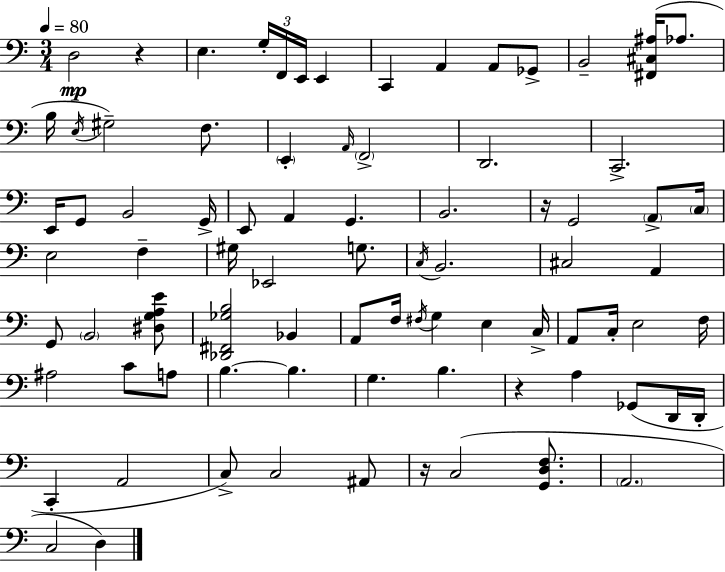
D3/h R/q E3/q. 3(G3/s F2/s E2/s) E2/q C2/q A2/q A2/e Gb2/e B2/h [F#2,C#3,A#3]/s Ab3/e. B3/s {E3/s} G#3/h F3/e. E2/q {A2/s} F2/h D2/h. C2/h. E2/s G2/e B2/h G2/s E2/e A2/q G2/q. B2/h. R/s G2/h A2/e C3/s E3/h F3/q G#3/s Eb2/h G3/e. {C3/s} B2/h. C#3/h A2/q G2/e B2/h [D#3,G3,A3,E4]/e [Db2,F#2,Gb3,B3]/h Bb2/q A2/e F3/s {F#3/s} G3/q E3/q C3/s A2/e C3/s E3/h F3/s A#3/h C4/e A3/e B3/q. B3/q. G3/q. B3/q. R/q A3/q Gb2/e D2/s D2/s C2/q A2/h C3/e C3/h A#2/e R/s C3/h [G2,D3,F3]/e. A2/h. C3/h D3/q